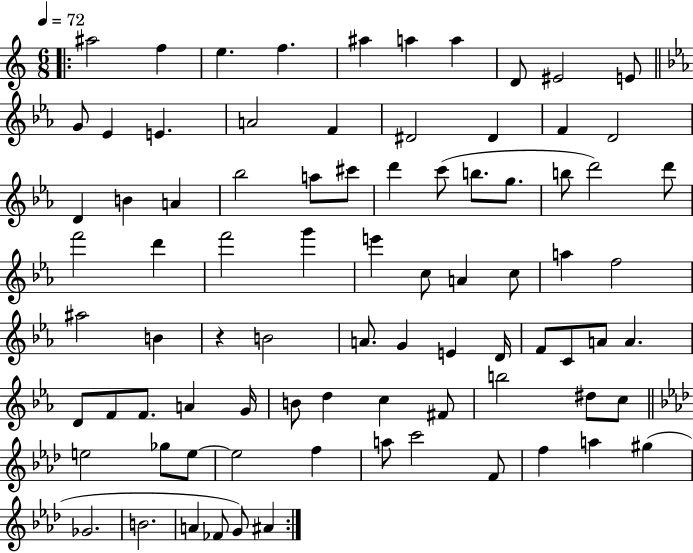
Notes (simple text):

A#5/h F5/q E5/q. F5/q. A#5/q A5/q A5/q D4/e E#4/h E4/e G4/e Eb4/q E4/q. A4/h F4/q D#4/h D#4/q F4/q D4/h D4/q B4/q A4/q Bb5/h A5/e C#6/e D6/q C6/e B5/e. G5/e. B5/e D6/h D6/e F6/h D6/q F6/h G6/q E6/q C5/e A4/q C5/e A5/q F5/h A#5/h B4/q R/q B4/h A4/e. G4/q E4/q D4/s F4/e C4/e A4/e A4/q. D4/e F4/e F4/e. A4/q G4/s B4/e D5/q C5/q F#4/e B5/h D#5/e C5/e E5/h Gb5/e E5/e E5/h F5/q A5/e C6/h F4/e F5/q A5/q G#5/q Gb4/h. B4/h. A4/q Fb4/e G4/e A#4/q